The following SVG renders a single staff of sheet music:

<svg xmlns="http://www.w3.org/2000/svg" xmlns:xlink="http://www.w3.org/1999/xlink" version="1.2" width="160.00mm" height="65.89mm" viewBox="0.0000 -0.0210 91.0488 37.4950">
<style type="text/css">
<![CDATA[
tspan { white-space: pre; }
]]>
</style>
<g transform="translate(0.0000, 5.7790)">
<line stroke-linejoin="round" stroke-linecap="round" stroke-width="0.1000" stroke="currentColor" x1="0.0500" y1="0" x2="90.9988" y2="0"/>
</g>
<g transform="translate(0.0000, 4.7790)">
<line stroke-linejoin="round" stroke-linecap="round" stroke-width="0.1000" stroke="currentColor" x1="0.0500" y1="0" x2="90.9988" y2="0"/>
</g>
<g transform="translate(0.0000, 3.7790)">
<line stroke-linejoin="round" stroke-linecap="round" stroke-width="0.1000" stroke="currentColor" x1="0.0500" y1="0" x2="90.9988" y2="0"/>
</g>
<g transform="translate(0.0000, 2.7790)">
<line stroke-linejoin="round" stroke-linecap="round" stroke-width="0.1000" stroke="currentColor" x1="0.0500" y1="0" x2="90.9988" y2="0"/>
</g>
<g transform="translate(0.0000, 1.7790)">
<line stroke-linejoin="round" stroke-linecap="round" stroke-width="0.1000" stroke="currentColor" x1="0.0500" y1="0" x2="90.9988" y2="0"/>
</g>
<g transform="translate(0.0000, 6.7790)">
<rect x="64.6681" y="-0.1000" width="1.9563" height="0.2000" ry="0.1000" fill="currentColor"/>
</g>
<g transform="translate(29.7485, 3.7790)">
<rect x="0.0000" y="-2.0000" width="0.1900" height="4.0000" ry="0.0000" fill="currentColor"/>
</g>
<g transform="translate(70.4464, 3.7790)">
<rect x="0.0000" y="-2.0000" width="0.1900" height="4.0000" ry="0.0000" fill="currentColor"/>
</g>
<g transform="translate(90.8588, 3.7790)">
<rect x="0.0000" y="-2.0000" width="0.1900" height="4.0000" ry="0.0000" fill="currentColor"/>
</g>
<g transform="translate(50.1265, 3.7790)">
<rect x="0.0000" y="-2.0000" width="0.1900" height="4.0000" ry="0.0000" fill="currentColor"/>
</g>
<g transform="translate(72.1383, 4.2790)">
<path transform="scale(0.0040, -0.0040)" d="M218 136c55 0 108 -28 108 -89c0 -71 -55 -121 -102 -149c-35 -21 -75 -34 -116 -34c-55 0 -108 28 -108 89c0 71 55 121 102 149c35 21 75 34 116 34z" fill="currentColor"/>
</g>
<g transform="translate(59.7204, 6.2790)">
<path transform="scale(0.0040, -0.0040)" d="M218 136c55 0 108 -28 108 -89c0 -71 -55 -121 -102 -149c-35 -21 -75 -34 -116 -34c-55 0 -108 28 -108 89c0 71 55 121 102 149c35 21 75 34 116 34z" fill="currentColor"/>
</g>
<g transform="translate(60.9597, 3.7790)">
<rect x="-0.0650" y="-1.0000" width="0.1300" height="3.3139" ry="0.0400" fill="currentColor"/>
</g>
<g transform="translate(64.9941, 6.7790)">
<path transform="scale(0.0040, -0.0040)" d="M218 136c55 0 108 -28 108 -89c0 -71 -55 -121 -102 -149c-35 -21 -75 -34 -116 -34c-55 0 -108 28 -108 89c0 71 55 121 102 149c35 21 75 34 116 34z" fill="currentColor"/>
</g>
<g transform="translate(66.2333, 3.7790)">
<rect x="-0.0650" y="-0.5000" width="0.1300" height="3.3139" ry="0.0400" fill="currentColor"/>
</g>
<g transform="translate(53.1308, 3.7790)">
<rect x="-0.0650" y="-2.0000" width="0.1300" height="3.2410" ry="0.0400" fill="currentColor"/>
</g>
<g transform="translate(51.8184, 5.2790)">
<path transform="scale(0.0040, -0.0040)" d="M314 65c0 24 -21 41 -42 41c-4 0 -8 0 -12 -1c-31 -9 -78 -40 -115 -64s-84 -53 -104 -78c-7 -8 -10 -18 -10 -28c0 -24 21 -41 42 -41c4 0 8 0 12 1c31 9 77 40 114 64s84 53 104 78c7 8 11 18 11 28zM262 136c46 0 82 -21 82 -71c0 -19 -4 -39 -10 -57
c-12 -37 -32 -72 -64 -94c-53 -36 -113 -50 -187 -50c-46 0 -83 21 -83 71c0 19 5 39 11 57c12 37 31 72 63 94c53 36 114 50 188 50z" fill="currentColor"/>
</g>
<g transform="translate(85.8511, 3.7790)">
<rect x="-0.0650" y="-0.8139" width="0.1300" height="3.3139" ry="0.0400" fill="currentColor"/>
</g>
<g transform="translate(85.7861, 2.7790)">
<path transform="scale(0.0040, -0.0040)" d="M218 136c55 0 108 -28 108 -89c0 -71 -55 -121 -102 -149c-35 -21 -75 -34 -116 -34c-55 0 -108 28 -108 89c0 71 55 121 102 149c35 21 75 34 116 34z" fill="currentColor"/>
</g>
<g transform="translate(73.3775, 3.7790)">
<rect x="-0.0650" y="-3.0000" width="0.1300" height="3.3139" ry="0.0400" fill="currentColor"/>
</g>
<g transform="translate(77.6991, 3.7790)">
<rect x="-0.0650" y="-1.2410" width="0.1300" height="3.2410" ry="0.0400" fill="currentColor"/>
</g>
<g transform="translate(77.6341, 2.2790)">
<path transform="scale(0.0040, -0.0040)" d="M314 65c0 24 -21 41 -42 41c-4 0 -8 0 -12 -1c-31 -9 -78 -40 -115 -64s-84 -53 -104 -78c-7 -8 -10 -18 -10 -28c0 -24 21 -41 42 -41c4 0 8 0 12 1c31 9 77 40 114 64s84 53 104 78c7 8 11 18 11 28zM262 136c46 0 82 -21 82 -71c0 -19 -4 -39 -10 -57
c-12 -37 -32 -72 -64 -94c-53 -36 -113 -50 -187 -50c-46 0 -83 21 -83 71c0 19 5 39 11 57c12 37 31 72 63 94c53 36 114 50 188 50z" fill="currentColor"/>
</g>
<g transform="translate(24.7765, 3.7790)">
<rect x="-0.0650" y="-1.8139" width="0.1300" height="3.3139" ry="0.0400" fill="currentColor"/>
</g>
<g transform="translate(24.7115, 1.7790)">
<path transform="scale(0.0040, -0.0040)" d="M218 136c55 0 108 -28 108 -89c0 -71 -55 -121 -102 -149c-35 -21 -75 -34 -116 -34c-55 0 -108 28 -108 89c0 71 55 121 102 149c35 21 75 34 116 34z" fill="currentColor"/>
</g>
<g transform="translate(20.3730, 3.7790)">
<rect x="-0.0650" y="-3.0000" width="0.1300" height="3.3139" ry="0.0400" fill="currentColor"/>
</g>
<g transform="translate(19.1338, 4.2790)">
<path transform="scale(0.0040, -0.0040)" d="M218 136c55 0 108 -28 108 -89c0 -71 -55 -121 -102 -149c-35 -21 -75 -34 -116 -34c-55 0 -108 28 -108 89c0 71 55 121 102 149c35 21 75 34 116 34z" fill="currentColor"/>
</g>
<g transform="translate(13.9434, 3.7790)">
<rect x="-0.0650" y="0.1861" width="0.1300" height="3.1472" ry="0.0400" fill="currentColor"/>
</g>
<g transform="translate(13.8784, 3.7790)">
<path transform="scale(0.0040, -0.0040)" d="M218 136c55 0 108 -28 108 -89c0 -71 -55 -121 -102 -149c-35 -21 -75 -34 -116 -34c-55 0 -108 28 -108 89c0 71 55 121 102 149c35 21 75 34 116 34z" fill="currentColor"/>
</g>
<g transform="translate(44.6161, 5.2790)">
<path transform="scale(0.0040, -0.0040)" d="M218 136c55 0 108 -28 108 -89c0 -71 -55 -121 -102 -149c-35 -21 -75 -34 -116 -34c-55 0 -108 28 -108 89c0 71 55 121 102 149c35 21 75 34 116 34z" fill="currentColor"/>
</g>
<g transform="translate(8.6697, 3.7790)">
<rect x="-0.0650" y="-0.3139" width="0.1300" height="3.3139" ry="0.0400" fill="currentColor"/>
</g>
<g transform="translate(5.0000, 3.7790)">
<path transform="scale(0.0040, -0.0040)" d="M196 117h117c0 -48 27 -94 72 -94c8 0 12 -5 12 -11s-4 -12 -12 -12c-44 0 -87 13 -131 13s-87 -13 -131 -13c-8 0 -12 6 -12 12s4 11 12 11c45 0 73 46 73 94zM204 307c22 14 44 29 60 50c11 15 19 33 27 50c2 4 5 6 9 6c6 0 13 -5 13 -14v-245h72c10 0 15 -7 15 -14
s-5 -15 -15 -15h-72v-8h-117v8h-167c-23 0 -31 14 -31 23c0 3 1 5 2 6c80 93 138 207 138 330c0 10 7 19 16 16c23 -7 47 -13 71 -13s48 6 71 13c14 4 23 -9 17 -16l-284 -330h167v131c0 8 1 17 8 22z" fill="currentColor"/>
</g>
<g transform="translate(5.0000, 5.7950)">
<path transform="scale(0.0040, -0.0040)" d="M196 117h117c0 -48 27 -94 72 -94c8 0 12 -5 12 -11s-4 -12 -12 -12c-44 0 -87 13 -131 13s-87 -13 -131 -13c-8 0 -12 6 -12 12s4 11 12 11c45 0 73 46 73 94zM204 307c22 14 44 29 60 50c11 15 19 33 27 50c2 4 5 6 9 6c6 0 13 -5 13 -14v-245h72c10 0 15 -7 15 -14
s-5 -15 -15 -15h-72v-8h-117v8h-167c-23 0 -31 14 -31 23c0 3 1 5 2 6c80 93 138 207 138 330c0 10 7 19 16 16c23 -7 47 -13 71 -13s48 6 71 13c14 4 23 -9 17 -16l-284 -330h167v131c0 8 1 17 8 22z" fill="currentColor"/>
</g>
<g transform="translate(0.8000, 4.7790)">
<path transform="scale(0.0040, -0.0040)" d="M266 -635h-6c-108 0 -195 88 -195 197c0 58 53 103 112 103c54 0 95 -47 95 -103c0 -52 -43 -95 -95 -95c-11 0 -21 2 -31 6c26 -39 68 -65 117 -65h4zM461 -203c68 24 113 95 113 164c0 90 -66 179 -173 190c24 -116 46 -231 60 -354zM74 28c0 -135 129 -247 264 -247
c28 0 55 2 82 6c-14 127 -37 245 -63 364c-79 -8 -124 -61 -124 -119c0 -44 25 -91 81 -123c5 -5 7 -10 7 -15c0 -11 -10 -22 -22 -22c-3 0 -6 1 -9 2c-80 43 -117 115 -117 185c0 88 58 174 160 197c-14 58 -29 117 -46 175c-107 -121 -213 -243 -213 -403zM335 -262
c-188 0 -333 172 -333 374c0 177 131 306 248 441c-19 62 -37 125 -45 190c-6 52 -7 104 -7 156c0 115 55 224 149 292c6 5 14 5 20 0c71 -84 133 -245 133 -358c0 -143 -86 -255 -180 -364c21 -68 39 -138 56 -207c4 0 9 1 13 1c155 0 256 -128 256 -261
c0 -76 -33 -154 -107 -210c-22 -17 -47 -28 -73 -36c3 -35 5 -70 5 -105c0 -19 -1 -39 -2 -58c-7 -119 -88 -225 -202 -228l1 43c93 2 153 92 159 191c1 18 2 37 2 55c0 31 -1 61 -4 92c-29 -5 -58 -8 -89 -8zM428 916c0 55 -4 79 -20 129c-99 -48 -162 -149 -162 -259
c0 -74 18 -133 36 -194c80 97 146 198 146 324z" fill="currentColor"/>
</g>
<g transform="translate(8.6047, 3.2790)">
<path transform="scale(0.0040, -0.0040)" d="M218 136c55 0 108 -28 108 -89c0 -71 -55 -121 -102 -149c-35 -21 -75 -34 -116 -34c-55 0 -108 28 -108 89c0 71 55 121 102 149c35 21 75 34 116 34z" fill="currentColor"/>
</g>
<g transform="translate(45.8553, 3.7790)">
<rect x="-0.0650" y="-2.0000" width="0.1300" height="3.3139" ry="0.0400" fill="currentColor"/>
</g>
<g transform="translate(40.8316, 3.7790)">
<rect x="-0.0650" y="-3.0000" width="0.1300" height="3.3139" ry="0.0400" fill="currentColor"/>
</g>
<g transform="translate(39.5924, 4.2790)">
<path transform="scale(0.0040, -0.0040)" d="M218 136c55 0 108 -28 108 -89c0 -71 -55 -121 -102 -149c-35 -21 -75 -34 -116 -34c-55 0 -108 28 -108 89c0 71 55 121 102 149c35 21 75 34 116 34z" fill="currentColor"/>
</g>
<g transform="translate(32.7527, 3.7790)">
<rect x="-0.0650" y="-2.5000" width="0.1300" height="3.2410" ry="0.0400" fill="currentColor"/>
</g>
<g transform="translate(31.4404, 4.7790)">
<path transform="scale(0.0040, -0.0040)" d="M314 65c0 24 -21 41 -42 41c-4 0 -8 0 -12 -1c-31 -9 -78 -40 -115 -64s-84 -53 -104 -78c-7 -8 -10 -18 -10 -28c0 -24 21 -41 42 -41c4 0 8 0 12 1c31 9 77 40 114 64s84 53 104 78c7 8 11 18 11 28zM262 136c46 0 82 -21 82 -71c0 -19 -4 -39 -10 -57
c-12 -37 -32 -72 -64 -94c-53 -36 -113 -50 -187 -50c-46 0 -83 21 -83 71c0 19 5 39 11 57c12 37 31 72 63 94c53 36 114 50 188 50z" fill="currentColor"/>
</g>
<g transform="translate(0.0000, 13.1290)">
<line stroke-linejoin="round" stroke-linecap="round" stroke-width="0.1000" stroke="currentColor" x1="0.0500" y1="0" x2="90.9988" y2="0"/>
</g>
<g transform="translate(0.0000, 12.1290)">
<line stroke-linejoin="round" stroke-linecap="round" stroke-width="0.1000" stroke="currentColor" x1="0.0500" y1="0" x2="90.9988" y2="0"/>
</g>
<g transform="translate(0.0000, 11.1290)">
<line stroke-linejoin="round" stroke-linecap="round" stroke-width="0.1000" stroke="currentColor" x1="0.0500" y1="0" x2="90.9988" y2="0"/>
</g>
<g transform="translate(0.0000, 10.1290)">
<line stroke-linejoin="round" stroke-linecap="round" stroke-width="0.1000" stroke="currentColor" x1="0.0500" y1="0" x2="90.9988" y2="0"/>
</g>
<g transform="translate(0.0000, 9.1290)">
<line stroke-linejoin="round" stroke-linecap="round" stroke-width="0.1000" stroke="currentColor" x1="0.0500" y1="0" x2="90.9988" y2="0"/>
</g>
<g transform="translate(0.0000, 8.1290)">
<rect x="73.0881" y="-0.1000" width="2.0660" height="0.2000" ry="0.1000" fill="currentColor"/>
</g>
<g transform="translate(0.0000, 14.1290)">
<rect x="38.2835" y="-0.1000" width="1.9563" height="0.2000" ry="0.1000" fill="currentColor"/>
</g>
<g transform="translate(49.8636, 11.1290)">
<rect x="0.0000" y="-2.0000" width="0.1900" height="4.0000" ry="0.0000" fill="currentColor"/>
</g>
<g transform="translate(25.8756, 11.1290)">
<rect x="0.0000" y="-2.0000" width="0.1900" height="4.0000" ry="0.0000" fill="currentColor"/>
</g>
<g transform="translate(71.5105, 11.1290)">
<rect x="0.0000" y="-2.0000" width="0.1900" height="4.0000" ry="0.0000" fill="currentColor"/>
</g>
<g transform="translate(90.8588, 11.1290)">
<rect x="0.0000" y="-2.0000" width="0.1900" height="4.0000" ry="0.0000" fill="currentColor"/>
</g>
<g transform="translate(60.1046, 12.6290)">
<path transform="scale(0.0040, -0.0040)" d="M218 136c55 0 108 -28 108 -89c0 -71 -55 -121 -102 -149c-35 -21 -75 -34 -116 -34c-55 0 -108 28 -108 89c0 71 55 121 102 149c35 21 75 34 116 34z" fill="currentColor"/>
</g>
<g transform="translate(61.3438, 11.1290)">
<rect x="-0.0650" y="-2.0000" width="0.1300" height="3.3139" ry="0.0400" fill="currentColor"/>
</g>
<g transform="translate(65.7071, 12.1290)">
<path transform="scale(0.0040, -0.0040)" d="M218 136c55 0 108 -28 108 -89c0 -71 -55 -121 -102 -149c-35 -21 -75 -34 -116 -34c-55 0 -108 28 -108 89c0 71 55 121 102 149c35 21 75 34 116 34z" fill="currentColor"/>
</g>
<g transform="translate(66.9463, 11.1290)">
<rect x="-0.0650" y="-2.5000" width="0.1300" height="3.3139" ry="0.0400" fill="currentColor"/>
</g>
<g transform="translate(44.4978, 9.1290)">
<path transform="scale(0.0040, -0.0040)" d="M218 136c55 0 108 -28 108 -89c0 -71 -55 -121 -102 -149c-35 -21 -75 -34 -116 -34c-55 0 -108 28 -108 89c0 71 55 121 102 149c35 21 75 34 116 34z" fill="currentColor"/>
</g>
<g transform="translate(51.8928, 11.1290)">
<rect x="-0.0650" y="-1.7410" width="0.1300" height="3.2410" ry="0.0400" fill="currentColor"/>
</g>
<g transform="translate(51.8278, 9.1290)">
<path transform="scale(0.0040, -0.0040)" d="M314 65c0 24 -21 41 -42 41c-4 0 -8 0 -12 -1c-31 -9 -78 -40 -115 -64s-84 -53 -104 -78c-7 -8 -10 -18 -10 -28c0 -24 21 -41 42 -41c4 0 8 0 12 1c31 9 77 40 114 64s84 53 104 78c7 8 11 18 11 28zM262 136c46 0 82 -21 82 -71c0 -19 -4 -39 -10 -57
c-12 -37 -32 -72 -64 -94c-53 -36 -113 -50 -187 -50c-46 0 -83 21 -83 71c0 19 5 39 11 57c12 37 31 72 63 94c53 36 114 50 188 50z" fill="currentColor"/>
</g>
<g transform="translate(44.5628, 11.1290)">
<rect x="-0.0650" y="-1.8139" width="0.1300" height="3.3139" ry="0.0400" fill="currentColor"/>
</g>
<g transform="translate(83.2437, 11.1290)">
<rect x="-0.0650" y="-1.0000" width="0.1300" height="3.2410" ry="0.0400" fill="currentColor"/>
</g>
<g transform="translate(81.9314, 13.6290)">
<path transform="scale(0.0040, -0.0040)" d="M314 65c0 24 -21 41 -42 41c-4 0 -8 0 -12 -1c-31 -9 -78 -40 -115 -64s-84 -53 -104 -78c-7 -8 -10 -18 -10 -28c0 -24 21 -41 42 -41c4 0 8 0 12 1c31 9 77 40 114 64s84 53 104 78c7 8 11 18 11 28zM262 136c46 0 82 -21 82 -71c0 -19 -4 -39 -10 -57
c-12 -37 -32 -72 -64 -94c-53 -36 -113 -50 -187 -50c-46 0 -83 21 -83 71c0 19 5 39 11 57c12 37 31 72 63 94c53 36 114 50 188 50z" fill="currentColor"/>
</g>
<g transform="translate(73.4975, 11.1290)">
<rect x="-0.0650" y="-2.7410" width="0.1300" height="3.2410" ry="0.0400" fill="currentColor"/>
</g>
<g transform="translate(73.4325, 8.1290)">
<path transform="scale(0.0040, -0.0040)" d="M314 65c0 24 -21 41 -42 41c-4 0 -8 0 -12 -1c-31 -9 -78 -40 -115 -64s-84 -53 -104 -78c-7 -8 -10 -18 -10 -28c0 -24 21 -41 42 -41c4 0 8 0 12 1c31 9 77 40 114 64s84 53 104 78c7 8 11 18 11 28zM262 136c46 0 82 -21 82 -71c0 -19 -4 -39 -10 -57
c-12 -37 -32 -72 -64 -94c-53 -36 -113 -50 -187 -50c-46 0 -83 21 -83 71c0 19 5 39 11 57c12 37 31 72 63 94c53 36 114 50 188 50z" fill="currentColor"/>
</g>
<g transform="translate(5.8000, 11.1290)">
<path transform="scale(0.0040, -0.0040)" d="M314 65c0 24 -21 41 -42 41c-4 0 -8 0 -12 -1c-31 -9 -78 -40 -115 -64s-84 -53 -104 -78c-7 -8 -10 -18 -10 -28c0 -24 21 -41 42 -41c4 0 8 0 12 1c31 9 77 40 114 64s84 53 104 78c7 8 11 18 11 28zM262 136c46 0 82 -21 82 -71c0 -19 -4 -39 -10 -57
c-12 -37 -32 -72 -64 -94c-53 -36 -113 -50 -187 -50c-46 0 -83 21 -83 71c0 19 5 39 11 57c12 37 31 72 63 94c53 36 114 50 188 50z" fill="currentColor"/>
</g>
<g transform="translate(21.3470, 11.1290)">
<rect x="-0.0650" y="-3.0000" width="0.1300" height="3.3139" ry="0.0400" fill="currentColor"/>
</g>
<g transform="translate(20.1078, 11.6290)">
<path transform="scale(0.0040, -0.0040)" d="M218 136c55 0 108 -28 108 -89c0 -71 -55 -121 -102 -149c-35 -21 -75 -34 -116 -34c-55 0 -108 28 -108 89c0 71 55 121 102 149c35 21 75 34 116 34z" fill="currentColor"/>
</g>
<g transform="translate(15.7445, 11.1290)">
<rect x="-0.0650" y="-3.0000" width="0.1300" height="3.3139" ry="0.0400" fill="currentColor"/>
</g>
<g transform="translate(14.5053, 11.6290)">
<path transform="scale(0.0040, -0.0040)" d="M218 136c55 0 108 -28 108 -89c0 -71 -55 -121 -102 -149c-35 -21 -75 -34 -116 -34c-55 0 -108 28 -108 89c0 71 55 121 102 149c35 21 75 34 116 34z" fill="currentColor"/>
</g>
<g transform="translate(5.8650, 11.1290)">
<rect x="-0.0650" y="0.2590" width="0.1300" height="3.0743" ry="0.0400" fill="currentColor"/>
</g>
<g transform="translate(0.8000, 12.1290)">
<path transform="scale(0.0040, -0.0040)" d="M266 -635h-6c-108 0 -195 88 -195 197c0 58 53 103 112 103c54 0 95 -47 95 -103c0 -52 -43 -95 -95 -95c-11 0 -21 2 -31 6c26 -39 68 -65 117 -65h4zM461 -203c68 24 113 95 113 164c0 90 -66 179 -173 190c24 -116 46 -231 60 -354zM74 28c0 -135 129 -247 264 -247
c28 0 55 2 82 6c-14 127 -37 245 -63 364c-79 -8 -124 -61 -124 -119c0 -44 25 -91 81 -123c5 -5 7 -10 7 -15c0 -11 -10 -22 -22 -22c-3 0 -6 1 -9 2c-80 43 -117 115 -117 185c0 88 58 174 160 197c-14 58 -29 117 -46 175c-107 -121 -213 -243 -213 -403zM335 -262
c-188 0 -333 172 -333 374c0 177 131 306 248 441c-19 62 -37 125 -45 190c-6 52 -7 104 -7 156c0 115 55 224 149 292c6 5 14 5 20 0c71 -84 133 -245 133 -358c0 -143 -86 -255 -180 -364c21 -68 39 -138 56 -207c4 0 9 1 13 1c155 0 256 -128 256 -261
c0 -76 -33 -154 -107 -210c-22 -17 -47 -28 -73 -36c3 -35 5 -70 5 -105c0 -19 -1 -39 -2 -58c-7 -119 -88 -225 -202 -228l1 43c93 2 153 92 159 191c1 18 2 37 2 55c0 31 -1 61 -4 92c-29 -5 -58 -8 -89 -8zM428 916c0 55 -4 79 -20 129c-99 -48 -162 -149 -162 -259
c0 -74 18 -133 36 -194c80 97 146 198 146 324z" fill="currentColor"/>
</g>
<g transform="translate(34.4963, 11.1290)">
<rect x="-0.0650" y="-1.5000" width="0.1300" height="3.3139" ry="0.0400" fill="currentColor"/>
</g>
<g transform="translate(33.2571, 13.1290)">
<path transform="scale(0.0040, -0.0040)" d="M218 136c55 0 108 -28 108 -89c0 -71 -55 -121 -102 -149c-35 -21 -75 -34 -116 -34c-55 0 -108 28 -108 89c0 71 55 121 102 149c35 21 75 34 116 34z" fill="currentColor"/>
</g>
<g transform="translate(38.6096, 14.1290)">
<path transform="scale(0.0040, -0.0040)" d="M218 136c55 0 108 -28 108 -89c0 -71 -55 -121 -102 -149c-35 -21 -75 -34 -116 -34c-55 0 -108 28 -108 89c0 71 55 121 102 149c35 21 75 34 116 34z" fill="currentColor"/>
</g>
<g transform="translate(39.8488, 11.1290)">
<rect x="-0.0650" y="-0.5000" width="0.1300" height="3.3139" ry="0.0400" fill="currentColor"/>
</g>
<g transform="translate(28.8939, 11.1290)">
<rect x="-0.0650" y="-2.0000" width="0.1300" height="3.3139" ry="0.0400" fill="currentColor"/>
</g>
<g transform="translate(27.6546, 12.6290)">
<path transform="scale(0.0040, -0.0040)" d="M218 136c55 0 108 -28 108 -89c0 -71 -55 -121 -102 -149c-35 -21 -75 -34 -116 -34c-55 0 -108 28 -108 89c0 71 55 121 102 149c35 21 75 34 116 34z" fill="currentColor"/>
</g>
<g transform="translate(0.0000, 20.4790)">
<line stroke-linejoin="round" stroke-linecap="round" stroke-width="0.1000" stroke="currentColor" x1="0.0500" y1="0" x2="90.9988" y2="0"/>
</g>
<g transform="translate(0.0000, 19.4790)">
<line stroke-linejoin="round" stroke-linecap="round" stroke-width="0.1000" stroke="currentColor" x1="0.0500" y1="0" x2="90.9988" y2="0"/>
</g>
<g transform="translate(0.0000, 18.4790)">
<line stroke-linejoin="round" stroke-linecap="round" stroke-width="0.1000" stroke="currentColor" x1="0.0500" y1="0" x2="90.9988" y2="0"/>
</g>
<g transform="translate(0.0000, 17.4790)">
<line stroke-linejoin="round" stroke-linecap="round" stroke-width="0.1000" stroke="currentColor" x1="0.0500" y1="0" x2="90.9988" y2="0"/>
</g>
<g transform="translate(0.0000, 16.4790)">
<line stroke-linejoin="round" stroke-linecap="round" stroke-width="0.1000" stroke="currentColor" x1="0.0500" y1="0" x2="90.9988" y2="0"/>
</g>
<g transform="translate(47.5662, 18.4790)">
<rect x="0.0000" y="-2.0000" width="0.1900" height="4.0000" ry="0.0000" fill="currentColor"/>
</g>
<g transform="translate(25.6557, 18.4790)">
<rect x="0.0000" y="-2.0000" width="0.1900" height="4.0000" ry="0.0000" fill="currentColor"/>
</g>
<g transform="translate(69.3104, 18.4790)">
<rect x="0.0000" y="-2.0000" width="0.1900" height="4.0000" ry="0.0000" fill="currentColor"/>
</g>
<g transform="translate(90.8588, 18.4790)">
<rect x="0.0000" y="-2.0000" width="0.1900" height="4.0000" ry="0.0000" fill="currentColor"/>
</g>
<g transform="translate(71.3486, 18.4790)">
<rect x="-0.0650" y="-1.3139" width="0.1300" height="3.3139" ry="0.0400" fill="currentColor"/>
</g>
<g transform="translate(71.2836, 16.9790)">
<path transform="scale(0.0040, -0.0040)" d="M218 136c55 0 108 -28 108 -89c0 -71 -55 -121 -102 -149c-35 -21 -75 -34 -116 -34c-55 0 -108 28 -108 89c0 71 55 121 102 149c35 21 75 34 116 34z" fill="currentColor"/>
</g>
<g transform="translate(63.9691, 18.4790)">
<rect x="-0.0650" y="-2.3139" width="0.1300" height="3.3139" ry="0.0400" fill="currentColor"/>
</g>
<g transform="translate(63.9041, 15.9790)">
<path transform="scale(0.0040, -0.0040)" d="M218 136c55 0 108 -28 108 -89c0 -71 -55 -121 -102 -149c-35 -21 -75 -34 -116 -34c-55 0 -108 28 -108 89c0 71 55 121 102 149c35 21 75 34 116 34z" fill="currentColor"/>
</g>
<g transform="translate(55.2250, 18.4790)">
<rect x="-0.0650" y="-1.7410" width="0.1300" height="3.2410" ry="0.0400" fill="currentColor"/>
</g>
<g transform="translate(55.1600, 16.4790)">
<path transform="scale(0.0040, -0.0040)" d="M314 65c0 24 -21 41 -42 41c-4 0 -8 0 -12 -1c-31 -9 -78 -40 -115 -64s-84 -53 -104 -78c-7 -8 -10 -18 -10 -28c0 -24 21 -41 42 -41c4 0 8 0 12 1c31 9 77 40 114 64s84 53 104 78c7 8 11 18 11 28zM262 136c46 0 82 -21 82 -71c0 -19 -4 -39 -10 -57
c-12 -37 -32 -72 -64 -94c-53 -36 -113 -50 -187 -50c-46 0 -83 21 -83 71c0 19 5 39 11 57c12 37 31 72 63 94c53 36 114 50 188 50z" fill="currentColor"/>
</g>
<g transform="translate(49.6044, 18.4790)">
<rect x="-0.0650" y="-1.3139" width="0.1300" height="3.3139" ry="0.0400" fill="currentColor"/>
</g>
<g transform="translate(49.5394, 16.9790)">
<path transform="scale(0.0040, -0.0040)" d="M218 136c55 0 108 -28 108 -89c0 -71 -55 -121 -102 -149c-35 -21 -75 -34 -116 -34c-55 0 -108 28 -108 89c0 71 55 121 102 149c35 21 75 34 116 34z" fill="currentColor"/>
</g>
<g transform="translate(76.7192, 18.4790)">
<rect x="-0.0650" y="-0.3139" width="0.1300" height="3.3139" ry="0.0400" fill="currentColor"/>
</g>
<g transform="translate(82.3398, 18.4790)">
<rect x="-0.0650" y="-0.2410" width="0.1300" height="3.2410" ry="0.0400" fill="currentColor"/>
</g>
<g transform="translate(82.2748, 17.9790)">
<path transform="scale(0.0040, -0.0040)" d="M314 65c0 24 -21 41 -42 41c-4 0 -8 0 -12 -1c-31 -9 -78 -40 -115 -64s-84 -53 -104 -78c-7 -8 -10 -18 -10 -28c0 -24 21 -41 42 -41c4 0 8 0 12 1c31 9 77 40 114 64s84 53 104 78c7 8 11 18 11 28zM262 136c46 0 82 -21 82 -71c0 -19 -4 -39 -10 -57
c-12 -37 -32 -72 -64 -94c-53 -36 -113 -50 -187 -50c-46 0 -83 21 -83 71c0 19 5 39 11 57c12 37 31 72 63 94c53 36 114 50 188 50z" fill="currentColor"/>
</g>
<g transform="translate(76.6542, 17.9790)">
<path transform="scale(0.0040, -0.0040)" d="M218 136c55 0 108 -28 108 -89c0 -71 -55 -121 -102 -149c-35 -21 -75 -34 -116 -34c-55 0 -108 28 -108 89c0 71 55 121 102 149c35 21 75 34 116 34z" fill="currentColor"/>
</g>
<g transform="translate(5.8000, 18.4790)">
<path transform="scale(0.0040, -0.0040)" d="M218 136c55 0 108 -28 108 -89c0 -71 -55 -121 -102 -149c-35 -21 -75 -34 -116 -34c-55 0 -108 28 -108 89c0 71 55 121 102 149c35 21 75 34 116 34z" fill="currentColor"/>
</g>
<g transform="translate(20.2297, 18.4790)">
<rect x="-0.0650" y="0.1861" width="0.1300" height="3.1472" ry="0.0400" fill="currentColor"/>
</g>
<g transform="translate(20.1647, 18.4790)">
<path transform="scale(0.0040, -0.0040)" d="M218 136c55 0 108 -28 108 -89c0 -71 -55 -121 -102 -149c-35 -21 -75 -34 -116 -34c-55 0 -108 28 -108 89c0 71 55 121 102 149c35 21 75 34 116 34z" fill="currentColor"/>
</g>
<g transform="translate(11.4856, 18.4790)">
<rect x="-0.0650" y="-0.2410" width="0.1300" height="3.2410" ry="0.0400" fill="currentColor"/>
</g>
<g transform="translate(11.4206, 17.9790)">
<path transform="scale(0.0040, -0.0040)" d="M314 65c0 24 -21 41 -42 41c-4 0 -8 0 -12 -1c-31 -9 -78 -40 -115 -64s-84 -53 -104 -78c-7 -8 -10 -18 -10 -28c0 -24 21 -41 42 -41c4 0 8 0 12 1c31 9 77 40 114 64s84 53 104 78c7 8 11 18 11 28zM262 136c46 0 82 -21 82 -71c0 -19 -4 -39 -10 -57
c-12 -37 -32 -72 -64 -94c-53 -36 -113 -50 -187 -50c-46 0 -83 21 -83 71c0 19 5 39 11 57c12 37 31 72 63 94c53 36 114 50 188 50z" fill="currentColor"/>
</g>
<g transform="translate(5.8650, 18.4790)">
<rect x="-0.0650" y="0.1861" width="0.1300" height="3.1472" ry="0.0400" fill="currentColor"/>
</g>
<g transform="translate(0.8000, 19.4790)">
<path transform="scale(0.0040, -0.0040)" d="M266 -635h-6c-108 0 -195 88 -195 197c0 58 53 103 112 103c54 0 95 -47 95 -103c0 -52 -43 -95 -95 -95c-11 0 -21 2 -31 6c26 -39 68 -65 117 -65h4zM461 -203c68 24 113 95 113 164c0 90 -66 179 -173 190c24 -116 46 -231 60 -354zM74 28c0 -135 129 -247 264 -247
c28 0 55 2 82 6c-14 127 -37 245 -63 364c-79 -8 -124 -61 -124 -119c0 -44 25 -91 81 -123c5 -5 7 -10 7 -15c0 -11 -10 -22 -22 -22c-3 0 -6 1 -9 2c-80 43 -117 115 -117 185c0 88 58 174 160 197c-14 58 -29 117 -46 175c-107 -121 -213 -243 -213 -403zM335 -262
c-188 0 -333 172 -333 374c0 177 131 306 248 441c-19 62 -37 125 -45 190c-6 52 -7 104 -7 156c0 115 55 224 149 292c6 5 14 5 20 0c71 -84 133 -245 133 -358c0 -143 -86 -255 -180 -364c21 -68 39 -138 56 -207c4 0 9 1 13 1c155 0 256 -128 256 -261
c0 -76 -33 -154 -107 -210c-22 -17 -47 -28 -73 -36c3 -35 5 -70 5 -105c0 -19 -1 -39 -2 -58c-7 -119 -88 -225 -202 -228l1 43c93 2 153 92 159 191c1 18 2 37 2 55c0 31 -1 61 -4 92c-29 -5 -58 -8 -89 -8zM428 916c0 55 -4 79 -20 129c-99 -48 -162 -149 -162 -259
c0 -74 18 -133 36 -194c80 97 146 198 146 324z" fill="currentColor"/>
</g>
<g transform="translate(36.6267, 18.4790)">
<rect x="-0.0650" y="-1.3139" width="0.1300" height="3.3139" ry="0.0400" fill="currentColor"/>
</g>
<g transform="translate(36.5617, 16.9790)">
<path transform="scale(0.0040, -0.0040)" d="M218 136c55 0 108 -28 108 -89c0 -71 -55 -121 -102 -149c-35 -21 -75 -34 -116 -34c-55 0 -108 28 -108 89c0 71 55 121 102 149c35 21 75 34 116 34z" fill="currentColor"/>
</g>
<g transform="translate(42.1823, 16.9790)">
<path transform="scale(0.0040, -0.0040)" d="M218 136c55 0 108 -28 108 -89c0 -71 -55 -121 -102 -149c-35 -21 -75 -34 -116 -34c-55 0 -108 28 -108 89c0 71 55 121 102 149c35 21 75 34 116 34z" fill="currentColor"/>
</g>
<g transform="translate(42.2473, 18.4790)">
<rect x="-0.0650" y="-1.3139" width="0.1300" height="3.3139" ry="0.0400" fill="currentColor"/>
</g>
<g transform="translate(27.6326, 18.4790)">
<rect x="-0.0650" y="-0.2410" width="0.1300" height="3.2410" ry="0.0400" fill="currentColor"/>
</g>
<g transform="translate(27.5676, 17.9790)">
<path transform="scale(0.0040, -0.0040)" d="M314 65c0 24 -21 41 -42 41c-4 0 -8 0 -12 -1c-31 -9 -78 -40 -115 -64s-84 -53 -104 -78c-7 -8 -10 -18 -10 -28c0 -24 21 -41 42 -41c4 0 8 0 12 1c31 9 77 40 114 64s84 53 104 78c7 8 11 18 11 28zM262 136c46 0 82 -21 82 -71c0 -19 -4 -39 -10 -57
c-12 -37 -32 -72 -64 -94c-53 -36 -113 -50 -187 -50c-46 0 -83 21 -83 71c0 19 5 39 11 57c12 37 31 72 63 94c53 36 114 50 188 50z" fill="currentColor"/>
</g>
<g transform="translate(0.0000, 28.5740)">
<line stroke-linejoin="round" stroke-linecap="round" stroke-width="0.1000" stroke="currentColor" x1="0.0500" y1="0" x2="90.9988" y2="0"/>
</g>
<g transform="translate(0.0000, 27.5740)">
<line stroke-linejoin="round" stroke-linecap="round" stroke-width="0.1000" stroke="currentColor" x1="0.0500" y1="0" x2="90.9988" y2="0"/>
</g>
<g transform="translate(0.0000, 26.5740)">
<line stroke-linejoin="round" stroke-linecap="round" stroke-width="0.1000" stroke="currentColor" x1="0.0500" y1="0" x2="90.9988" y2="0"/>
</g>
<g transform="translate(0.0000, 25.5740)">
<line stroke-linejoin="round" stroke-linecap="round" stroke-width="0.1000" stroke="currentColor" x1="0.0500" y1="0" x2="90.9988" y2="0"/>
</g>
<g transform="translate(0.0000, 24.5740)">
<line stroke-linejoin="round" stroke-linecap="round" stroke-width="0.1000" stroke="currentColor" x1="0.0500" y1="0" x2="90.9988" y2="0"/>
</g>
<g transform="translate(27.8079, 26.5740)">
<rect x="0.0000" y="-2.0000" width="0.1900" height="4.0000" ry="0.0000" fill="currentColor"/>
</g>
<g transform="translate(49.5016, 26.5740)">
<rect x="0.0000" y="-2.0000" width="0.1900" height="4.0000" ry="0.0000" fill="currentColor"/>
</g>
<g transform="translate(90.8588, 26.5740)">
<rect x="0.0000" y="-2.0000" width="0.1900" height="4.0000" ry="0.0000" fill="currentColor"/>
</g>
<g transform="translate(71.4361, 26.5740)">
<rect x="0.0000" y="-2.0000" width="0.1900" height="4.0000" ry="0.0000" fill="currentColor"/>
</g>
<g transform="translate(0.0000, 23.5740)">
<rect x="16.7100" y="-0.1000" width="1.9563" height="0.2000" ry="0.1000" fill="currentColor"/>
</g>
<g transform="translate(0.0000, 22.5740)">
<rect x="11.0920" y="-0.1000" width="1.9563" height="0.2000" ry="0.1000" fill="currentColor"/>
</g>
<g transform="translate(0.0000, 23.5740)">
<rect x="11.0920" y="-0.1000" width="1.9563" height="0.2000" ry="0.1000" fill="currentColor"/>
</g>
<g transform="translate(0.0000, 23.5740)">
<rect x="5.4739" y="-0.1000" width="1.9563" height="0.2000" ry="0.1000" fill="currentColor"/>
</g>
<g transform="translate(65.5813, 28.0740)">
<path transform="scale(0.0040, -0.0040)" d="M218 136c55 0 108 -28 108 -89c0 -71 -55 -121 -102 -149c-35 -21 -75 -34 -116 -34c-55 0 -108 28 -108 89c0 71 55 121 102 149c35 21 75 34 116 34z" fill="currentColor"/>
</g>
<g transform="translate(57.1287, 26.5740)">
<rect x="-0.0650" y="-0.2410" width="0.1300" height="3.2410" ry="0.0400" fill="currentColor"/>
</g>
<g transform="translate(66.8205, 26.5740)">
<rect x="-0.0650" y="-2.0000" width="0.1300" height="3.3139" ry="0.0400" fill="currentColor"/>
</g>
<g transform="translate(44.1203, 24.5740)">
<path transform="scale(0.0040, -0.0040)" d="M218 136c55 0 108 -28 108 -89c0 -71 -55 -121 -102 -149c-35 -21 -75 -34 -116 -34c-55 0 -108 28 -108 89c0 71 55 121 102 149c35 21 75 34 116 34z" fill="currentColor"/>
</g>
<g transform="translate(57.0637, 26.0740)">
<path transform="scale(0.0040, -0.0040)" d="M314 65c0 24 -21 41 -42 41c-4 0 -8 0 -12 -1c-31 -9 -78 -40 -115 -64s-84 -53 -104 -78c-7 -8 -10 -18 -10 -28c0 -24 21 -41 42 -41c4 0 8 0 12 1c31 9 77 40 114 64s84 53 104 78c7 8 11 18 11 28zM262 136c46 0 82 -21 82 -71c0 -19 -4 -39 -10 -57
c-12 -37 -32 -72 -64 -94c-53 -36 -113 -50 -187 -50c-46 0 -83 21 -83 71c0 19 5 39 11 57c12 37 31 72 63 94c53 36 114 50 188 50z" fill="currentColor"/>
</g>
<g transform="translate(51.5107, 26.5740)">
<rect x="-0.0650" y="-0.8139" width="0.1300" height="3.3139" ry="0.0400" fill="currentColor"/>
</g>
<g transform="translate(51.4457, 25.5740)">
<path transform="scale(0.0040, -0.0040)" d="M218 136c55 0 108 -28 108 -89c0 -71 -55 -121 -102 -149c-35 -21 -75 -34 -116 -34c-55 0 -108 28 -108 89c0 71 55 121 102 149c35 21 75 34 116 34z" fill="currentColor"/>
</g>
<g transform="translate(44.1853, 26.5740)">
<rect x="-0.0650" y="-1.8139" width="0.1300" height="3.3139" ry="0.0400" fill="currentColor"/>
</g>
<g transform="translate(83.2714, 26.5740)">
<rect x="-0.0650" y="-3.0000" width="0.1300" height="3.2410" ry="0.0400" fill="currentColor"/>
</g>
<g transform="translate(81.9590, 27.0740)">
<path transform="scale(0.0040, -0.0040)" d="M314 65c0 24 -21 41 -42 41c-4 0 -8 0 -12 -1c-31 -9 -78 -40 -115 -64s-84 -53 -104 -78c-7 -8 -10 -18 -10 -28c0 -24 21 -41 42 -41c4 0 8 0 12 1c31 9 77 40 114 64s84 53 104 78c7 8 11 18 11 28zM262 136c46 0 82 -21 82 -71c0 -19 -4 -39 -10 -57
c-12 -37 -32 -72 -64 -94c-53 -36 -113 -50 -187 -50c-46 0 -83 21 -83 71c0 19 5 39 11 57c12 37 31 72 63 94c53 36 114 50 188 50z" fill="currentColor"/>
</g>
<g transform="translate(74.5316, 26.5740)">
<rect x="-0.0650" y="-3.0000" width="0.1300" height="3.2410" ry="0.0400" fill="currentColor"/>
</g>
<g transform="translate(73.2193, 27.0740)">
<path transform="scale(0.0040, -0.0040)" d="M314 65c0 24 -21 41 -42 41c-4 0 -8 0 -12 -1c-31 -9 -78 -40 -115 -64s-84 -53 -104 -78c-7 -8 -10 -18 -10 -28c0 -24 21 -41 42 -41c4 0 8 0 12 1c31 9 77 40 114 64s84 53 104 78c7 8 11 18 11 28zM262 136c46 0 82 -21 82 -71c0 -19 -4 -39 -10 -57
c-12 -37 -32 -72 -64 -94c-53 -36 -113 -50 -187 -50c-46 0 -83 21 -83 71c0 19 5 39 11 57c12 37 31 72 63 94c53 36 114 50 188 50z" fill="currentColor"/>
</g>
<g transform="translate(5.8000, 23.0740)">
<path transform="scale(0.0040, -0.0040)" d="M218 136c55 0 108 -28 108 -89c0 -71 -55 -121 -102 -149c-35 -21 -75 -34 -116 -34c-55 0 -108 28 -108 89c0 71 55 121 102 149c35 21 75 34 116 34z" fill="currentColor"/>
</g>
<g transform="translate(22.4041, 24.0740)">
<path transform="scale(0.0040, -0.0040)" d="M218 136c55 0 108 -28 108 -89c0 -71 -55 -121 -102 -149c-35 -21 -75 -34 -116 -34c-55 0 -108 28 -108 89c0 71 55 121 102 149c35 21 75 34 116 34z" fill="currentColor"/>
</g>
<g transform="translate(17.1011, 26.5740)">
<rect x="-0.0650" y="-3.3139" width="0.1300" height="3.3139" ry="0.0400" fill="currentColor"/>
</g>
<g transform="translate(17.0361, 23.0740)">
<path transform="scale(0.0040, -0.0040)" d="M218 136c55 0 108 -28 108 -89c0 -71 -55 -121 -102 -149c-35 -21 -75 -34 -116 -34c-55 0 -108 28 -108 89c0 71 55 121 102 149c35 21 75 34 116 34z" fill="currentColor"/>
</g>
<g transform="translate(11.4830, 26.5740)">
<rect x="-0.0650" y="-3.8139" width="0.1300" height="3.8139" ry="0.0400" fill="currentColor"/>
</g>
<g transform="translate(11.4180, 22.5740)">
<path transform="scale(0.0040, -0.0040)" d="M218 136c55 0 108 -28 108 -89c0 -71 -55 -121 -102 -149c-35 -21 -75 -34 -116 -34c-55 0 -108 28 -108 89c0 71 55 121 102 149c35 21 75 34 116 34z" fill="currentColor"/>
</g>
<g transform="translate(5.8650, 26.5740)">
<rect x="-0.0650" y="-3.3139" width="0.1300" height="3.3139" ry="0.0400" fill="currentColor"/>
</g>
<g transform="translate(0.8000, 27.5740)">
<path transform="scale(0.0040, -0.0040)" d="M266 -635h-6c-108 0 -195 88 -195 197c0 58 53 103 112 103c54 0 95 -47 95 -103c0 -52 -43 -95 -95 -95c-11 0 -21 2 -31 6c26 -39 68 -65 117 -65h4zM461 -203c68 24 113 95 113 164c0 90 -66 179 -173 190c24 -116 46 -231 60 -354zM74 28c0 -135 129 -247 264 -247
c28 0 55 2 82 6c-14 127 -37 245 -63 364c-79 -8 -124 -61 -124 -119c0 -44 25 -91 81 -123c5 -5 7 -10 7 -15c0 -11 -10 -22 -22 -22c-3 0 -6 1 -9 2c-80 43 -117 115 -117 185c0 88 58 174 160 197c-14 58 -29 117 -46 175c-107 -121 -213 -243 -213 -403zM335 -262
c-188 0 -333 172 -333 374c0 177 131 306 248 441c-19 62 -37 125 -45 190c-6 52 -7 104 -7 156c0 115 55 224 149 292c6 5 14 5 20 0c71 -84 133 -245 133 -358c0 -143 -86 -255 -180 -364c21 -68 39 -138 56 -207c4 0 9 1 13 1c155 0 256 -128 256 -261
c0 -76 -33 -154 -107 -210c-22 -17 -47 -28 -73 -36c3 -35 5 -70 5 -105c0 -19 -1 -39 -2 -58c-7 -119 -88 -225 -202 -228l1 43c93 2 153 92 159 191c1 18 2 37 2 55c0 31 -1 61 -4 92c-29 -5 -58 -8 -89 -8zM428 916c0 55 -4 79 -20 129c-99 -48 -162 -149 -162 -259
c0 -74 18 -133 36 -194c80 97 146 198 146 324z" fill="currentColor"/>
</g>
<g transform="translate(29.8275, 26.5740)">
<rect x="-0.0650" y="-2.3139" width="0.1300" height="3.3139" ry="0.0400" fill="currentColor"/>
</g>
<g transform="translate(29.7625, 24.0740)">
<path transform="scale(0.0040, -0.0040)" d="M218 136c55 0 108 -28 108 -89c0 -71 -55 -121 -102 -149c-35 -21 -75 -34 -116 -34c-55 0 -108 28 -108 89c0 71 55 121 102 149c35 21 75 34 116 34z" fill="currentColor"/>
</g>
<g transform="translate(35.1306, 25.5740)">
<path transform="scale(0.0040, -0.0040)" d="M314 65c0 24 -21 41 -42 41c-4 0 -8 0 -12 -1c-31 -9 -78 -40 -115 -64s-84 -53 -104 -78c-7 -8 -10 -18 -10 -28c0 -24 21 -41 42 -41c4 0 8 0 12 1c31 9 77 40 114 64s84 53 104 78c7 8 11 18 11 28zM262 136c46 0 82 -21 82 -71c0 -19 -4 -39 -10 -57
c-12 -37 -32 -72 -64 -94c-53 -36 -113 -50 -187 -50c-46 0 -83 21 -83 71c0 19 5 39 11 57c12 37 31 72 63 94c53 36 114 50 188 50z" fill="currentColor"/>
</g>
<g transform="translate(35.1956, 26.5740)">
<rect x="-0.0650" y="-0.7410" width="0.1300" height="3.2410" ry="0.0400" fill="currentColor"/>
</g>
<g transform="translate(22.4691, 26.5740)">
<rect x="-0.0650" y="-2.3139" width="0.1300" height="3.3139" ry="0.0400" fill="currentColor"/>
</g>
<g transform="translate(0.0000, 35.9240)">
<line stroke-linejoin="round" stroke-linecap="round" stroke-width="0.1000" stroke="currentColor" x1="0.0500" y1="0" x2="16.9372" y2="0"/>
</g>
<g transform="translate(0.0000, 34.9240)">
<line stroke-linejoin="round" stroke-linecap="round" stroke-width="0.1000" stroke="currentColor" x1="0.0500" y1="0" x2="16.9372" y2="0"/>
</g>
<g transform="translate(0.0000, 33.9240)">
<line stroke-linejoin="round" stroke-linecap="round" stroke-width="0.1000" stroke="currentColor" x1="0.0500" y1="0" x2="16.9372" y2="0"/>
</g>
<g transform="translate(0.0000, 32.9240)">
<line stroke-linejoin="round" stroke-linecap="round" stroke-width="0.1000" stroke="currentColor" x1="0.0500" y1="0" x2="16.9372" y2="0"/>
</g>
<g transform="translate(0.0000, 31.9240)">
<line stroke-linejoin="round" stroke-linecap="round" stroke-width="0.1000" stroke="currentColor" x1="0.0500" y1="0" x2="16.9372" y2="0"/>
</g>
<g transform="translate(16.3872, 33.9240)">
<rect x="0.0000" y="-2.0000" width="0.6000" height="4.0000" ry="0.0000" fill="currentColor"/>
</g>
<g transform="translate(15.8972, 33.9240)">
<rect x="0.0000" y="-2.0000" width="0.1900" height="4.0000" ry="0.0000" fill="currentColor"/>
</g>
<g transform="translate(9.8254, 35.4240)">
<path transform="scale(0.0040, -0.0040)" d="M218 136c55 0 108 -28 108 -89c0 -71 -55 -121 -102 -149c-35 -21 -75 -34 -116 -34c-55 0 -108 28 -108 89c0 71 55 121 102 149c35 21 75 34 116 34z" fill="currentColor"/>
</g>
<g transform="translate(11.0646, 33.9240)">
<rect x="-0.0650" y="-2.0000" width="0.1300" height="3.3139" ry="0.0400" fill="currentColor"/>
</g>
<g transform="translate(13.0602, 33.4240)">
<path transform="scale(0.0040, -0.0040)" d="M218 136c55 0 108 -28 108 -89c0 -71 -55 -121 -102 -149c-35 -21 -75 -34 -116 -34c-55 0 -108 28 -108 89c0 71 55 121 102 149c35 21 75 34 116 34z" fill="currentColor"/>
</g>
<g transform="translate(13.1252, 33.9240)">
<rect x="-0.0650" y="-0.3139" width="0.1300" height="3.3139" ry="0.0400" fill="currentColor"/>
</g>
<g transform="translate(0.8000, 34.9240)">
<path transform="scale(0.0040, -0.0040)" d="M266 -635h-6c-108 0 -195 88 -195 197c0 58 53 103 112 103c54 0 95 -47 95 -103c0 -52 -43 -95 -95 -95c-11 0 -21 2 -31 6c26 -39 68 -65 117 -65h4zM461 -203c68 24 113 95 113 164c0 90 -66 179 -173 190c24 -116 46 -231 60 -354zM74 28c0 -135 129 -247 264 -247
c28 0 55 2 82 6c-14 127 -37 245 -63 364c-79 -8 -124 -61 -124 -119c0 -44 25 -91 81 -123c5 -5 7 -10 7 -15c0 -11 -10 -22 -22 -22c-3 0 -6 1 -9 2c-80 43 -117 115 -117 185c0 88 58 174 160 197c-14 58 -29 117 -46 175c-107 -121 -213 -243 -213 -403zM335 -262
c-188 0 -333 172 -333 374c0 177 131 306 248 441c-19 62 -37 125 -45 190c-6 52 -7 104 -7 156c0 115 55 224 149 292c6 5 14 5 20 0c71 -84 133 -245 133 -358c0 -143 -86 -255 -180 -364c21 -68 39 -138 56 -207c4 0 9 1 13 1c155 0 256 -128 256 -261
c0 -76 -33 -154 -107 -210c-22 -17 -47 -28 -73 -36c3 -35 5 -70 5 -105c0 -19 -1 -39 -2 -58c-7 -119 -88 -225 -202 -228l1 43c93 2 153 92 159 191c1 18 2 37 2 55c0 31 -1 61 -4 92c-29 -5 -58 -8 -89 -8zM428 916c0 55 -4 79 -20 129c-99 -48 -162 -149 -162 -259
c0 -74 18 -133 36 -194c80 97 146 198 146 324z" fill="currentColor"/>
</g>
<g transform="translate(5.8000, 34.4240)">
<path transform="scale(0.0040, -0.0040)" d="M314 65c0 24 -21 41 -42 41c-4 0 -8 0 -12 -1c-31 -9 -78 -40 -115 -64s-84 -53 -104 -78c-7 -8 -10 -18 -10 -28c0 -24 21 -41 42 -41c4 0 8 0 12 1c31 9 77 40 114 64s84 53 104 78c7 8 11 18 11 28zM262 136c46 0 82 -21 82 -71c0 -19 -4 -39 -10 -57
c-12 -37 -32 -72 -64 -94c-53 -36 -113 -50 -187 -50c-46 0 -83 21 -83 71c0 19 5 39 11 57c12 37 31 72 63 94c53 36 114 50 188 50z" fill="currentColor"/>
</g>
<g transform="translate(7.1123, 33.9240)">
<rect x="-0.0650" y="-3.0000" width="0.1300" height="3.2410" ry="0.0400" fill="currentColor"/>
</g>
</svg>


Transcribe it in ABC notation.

X:1
T:
M:4/4
L:1/8
K:C
c2 B2 A2 f2 | G4 A2 F2 | F4 D2 C2 | A2 e4 d2 |
B4 A2 A2 | F2 E2 C2 f2 | f4 F2 G2 | a4 D4 |
B2 c4 B2 | c4 e2 e2 | e2 f4 g2 | e2 c2 c4 |
b2 c'2 b2 g2 | g2 d4 f2 | d2 c4 F2 | A4 A4 |
A4 F2 c2 |]